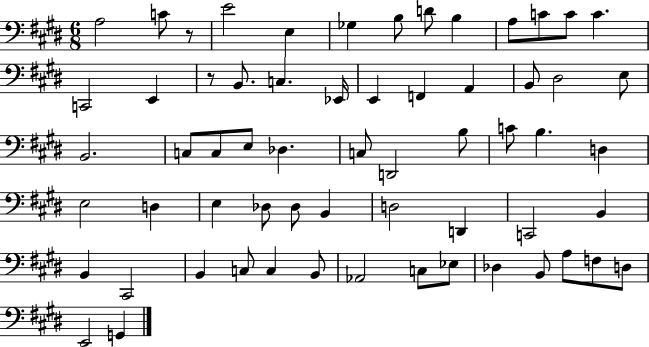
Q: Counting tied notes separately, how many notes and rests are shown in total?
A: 62